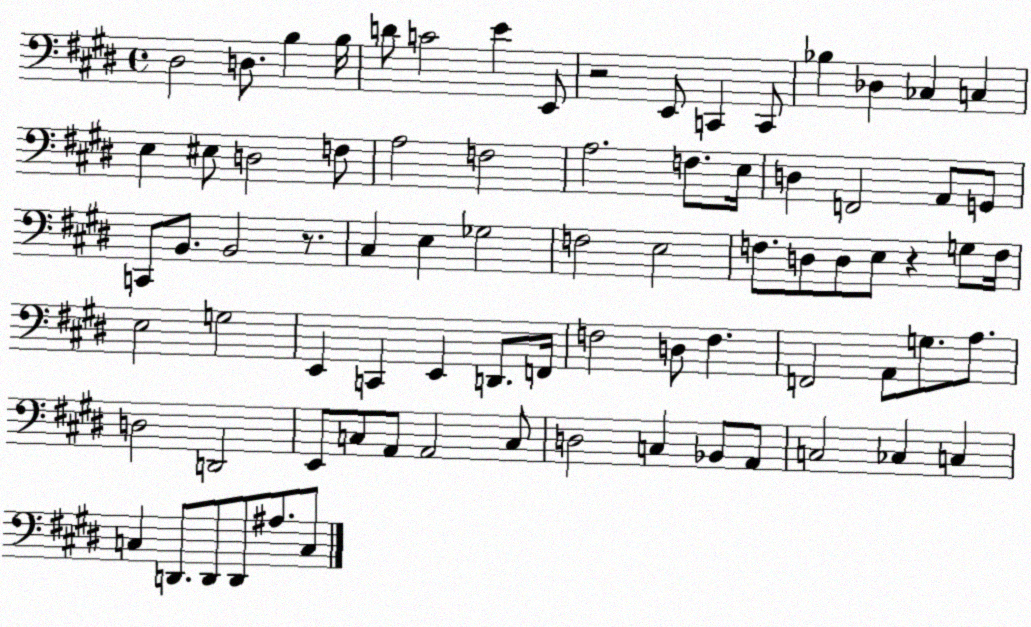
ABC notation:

X:1
T:
M:C
L:1/8
K:E clef=bass
D,4 =D,3/2 B,2 B,/2 | =D =C4 E2 E,, | z4 E,, =C,,2 =C,, | _B,2 _D,2 _C,2 =C,2 |
E,2 ^E, =D,4 =F, | A,4 =F,4 | A,6 =F,3/2 E,/2 | =D,2 =F,,4 A,, =G,, |
=C,, B,,3/2 B,,4 z3/2 | C,2 E,2 _G,4 | =F,4 E,4 | =F,3/2 =D, =D, E, z2 =G, =F,/2 |
E,4 =G,4 | E,,2 =C,,2 E,,2 =D,,3/2 =F,,/2 | =F,4 =D, =F,3 | =F,,4 A,, =G,3/2 A,3/2 |
=D,4 =D,,4 | E,, =C, A,, A,,4 =C, | =D,4 =C,2 _B,, A,, | =C,4 _C,2 =C,2 |
=C,2 =D,,3/2 =D,, =D,, ^A,3/2 =C, |]